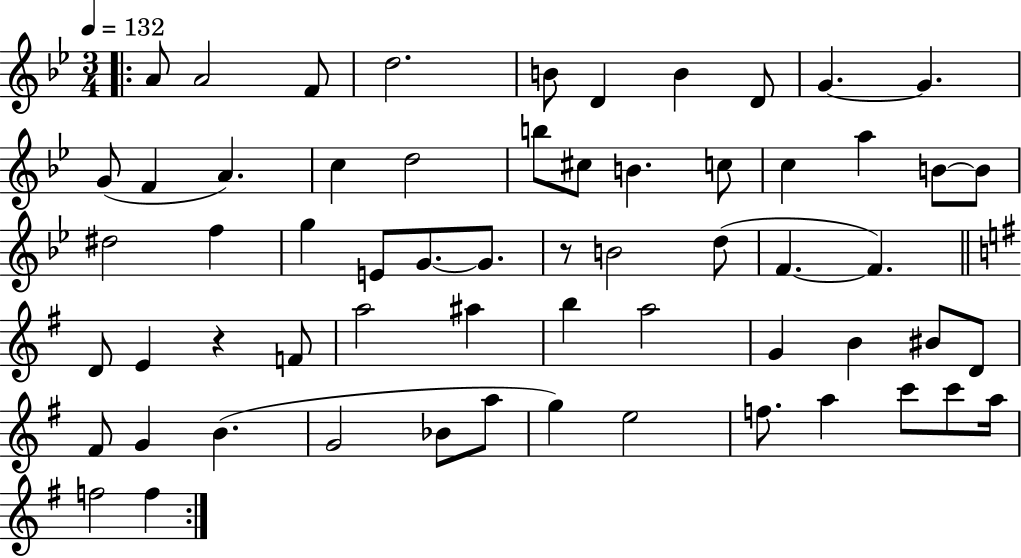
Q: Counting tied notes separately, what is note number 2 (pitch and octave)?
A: A4